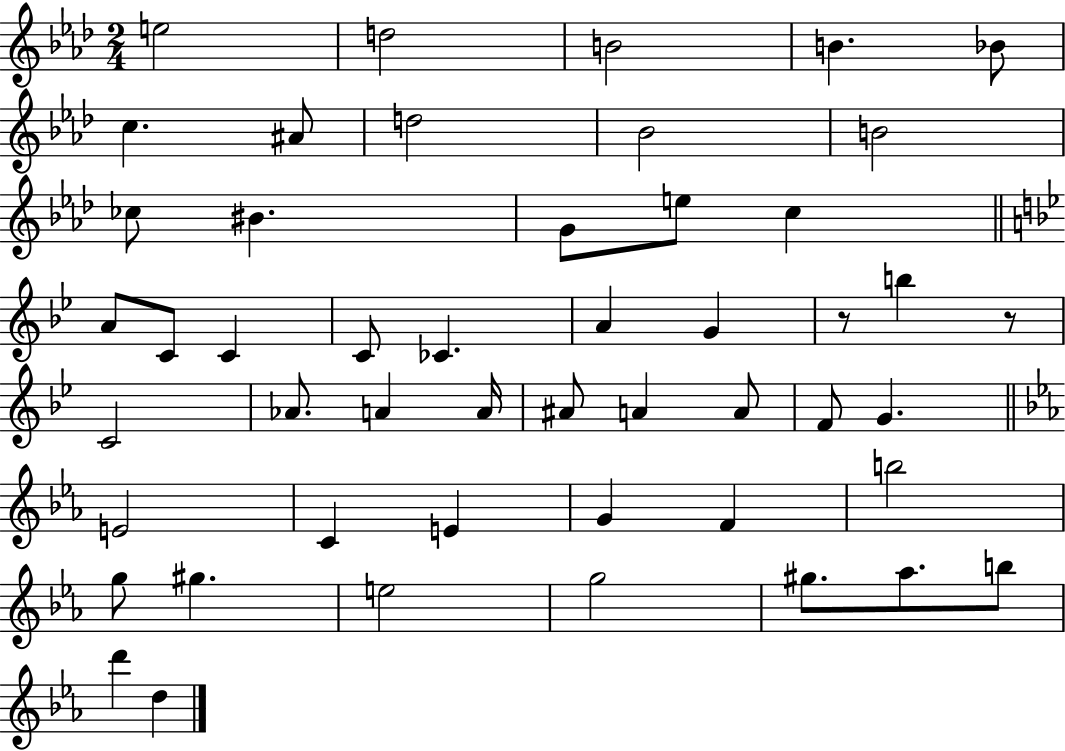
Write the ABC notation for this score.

X:1
T:
M:2/4
L:1/8
K:Ab
=e4 | =d4 | =B4 | =B3 _B |
c3 ^A | =d4 | B4 | =B4 |
_c ^B3 | G =e c2 ||
K:Bb
A C C2 | C _C3 | A2 G2 | z =b2 z |
C4 | _A3/2 =A2 =A/2 | ^A =A2 =A | F G3 ||
K:Cm
=E4 | C2 =E2 | G2 F2 | =b4 |
g ^g3 | =e4 | g4 | ^g3/2 a3/2 =b |
d'2 d2 |]